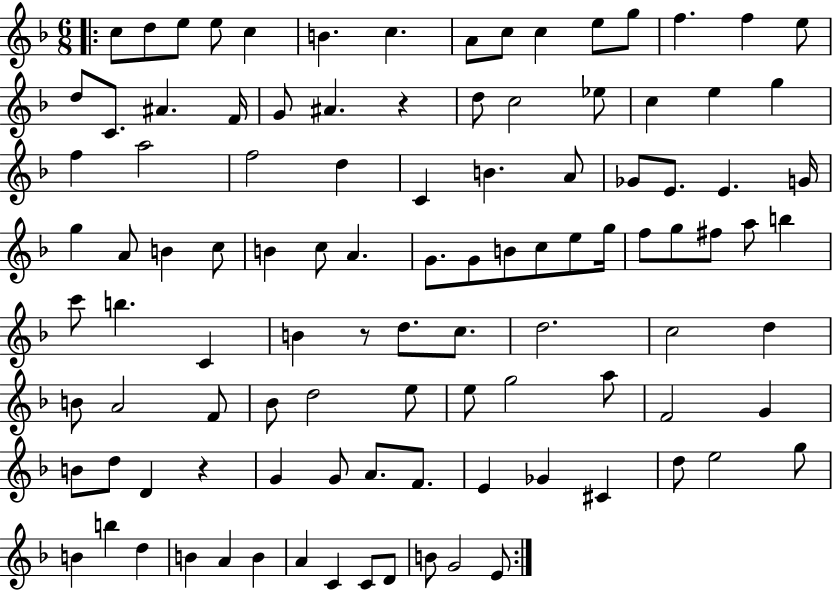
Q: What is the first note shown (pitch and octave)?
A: C5